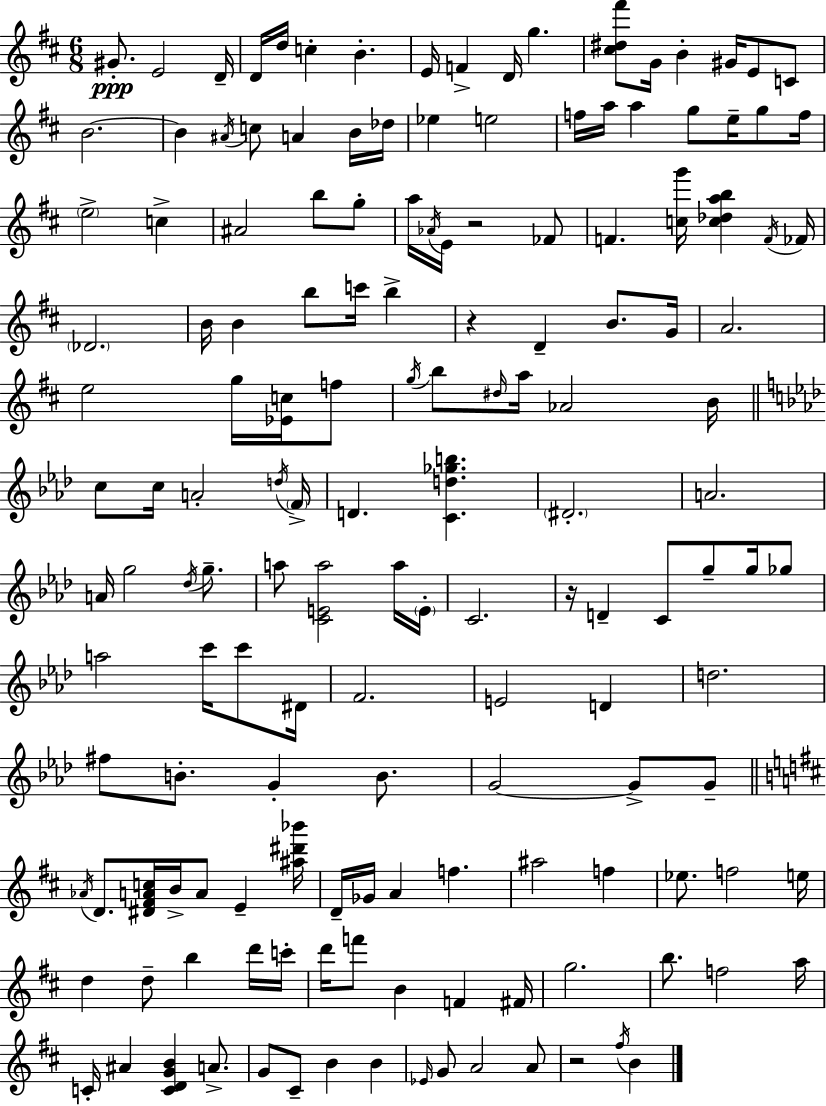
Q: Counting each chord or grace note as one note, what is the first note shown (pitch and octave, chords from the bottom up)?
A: G#4